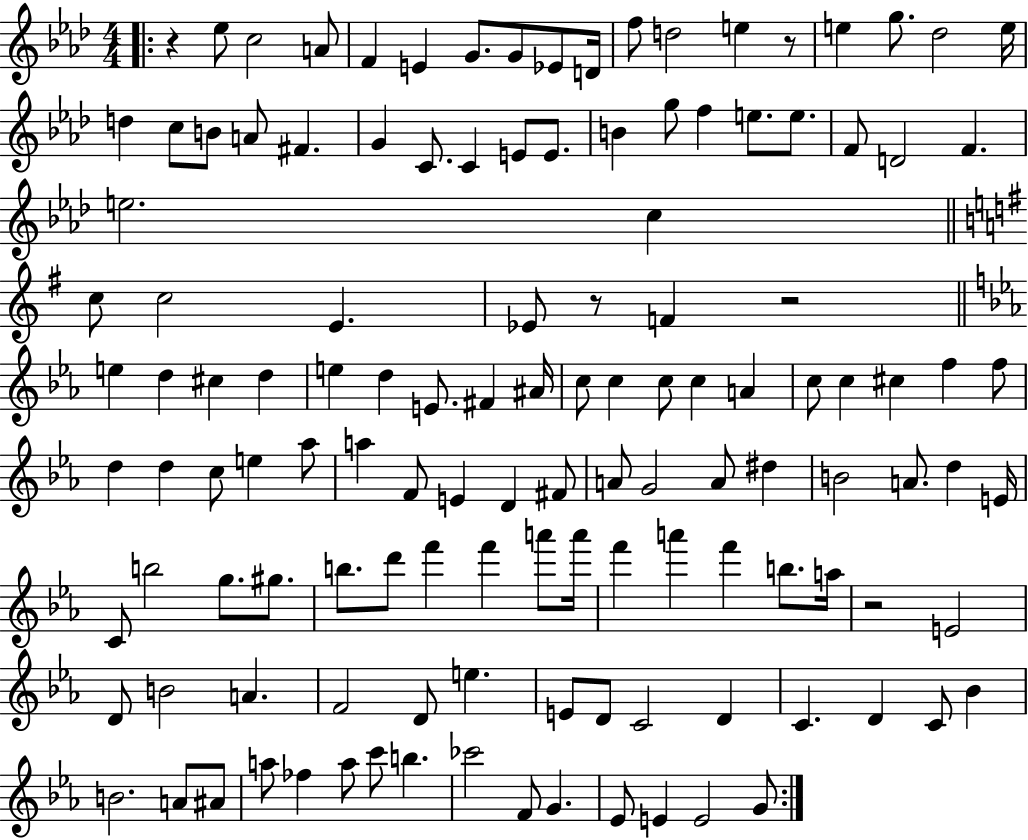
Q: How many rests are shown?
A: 5